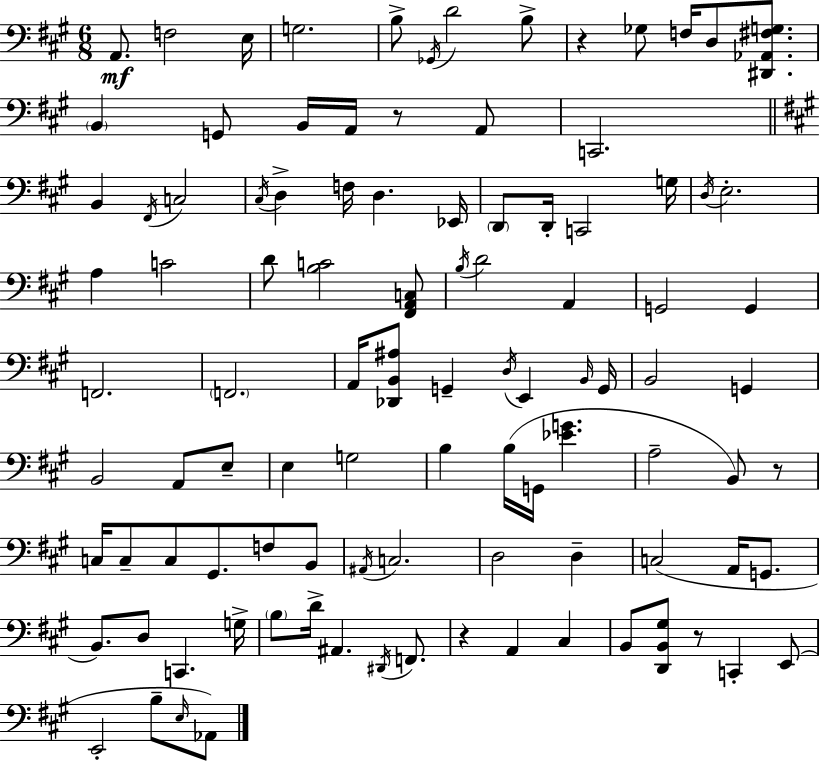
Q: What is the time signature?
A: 6/8